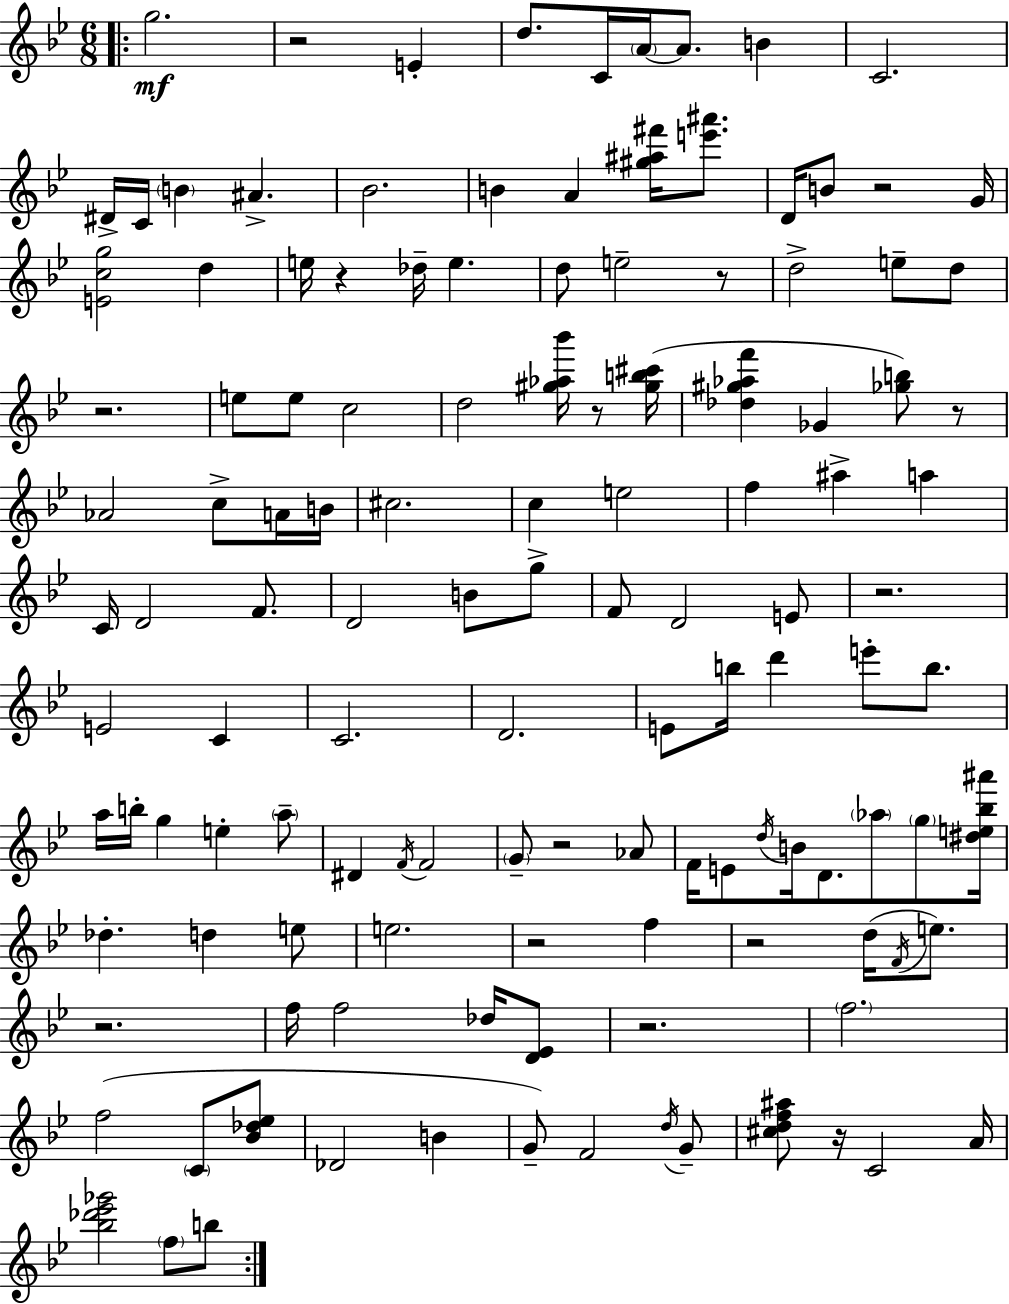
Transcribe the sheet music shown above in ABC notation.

X:1
T:
M:6/8
L:1/8
K:Bb
|: !mf!g6 | z4 .=E2 | d3/2 C/2 A/2- A3/2 =B2 | C6 |
!accent!^D/2 C/2 =B2 !accent!^A3 | B6 | =B2 A2 [^g^a^f']/2 [=e'^a']3/2 | D/2 =B z4 G/2 |
[=Ecg]4 d2 | =e/2 z2 !tenuto!_d/2 =e3 | d !tenuto!=e4 z | !accent!d4 !tenuto!=e d |
z6 | =e =e c4 | d4 [^g_ab']/2 z ([^g=b^c']/2 | [_d^g_af']2 _G2 [_g=b]) z |
_A4 !accent!c =A/2 =B/2 | ^c6 | c2 =e4 | f2 !accent!^a2 =a2 |
C/2 D4 F3/2 | D4 =B !accent!g | F D4 =E | z6 |
=E4 C2 | C6 | D6 | =E =b/2 d'2 .=e' =b3/2 |
a/2 .=b/2 g2 .=e2 !tenuto!a | ^D2 {/F/2} F4 | !tenuto!G z4 _A | F/2 =E {/d/2} =B/2 D3/2 _a g [^d=e_b^a']/2 |
._d3 =d2 =e | =e6 | z4 f2 | z4 (d/2 {/F/2} =e3/2) |
z6 | f/2 f4 _d/2 [=DE] | z6 | f6 |
(f4 C [B_de] | _D4 =B2 | !tenuto!G) F4 {/d/2} !tenuto!G | [^cdf^a] z/2 =C4 =A/2 |
[b_d'e'_g']4 f =b :|